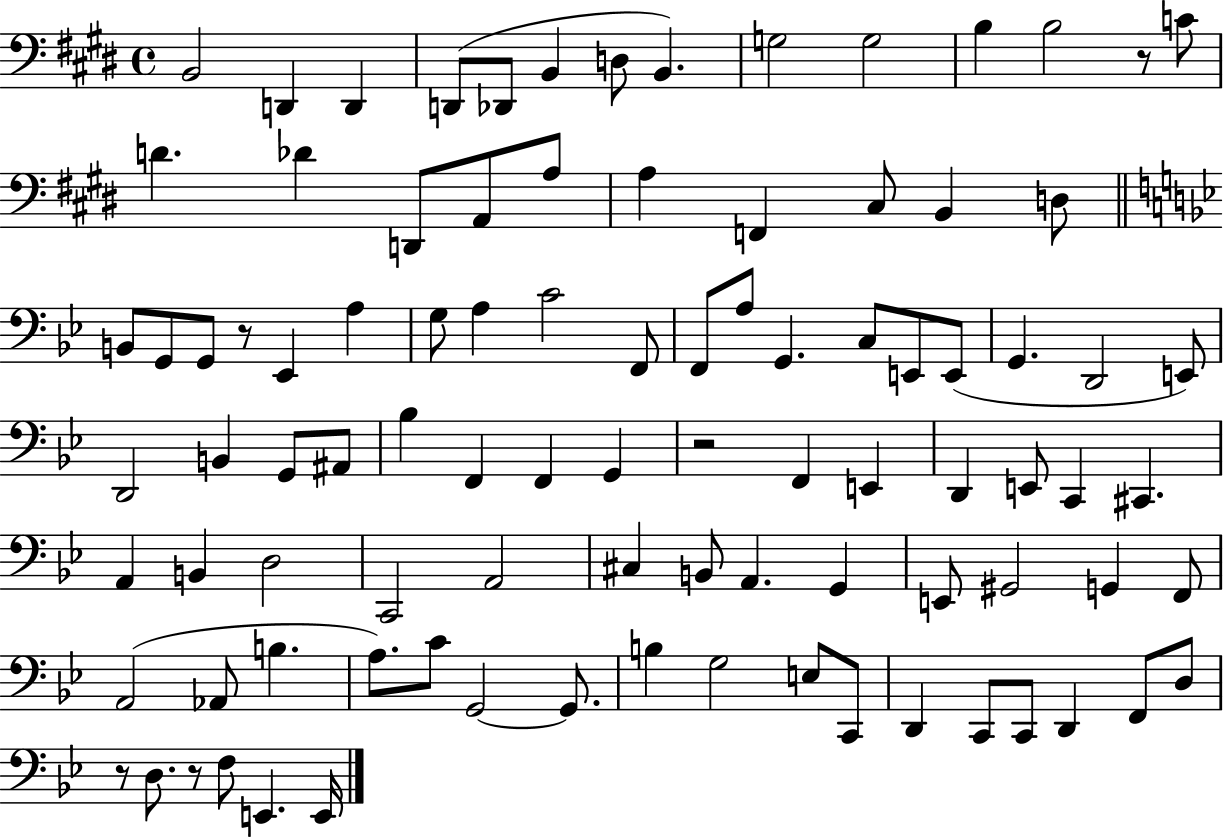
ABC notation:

X:1
T:
M:C
L:1/8
K:E clef=bass
B,,4 =D,,2 =D,,2 | (=D,, _D,, B,,2 =D, B,,3) | =G,4 =G,4 | B,2 B,4 z =C |
=D3 _D2 =D,, A,, A, | A,2 =F,,2 C, B,,2 =D, ||
K:Gm clef=bass
=B,, G,, G,, z E,,2 A,2 | G, A,2 C4 F,, | F,, A, G,,3 C, =E,, (=E,, | G,,3 D,,4 =E,,) |
D,,4 =B,,2 G,, ^A,, | B,2 F,,2 F,,2 G,,2 | z4 F,,2 =E,,2 | D,,2 =E,, C,,2 ^C,,3 |
A,,2 =B,,2 D,4 | C,,4 A,,4 | ^C,2 =B,, A,,3 G,,2 | =E,, ^G,,4 =G,,2 F,, |
(A,,4 _A,, =B,3 | A,3/2) C G,,4- G,,3/2 | =B,2 G,4 =E, C,, | D,,2 C,, C,, D,,2 F,, D, |
z D,3/2 z F, =E,,3 =E,,/2 |]